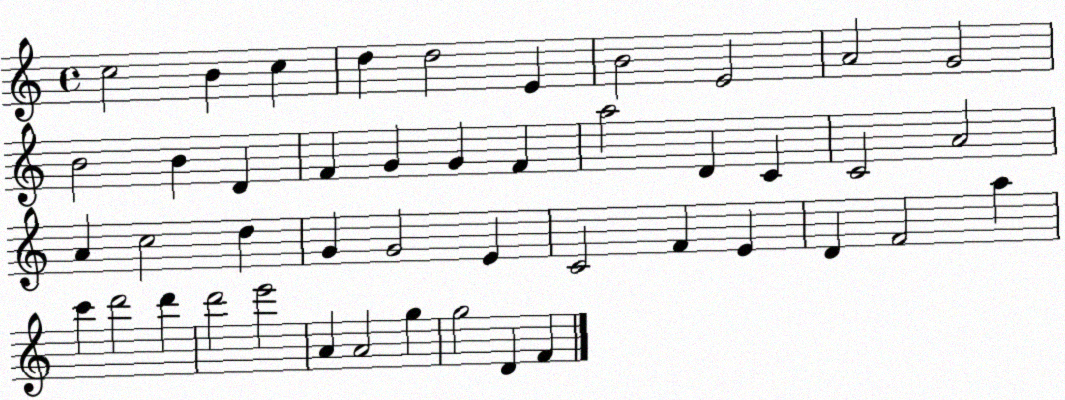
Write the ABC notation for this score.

X:1
T:
M:C
L:1/8
K:C
c4 B2 c2 | d2 d4 E2 | B4 E4 | A4 G4 |
B4 B2 D2 | F2 G2 G2 F2 | a4 D2 C2 | C4 A4 |
A2 c4 d2 | G2 G4 E2 | C4 F2 E2 | D2 F4 a2 |
c'2 d'4 d'2 | d'4 e'4 | A2 A4 g2 | g4 D2 F2 |]